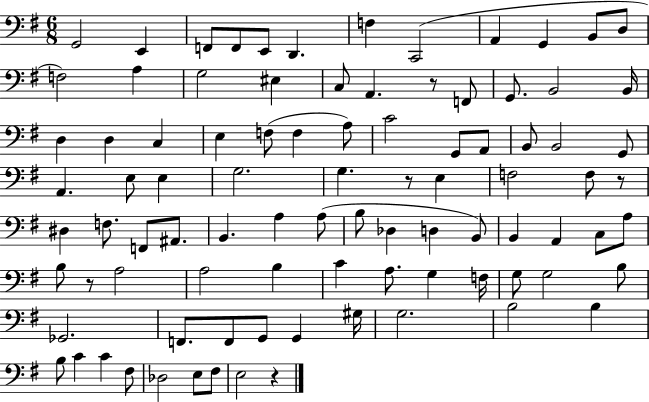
X:1
T:
M:6/8
L:1/8
K:G clef=bass
G,,4 E,,2 | =F,, =F,, E,, D,,3 | =F,2 (C,,4 | A,,2 G,,2 B,, D, |
=F,4) A,2 | G,4 ^E,2 | C, A,,3 z =F,, | G,,3/2 B,,4 B,,/2 |
D,2 D,2 C,2 | E,2 (=F, =F,2 A,) | C4 G,, A,, | B,, B,,4 G,, |
A,,3 E, E,2 | G,6 | G,3 z E,2 | =F,4 =F, z |
^D,2 =F,3/2 =F,, ^A,,3/2 | B,,3 A,2 (A, | B, _D,2 =D,2 B,,) | B,,2 A,,2 C, A, |
B, z A,4 | A,4 B,2 | C2 A,3/2 G,2 =F,/2 | G, G,4 B, |
_G,,6 | =F,,3/2 =F,, G,, G,,2 ^G,/2 | G,6 | B,4 B,2 |
B, C2 C2 F, | _D,4 E, F, | E,4 z2 |]